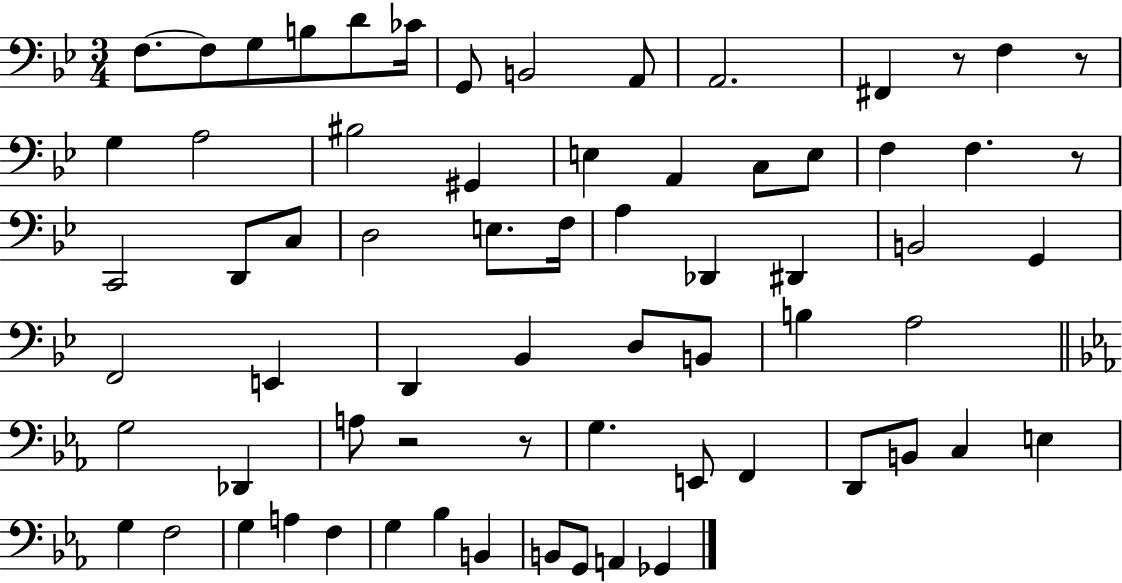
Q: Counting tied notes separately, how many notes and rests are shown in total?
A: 68